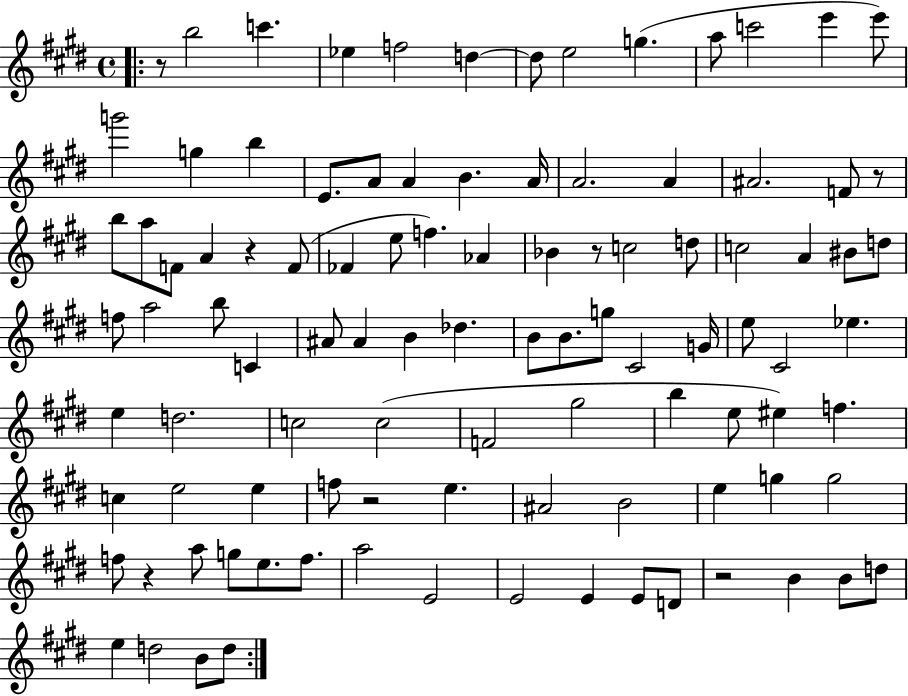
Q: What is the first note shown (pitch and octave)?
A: B5